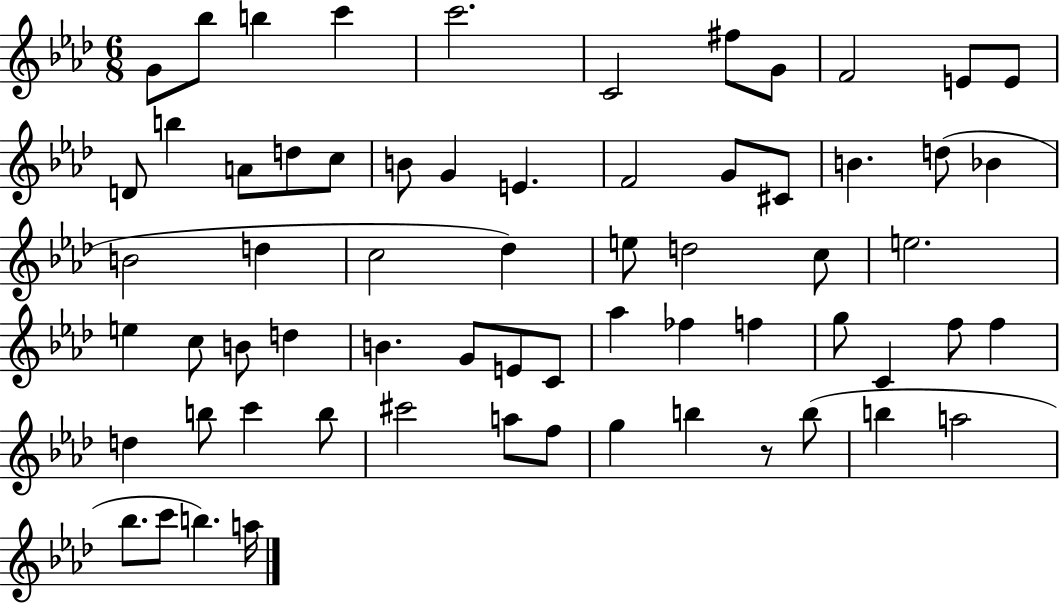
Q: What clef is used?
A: treble